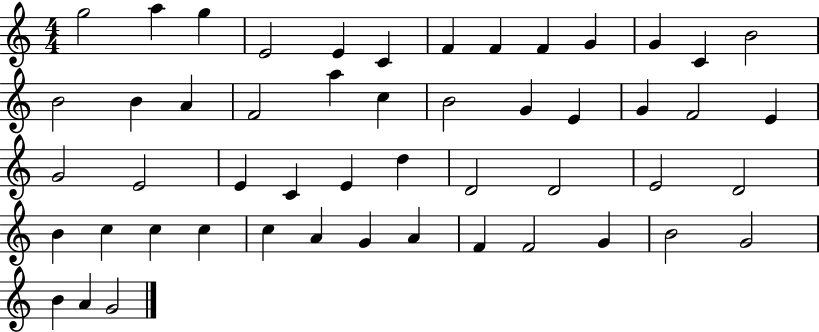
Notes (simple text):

G5/h A5/q G5/q E4/h E4/q C4/q F4/q F4/q F4/q G4/q G4/q C4/q B4/h B4/h B4/q A4/q F4/h A5/q C5/q B4/h G4/q E4/q G4/q F4/h E4/q G4/h E4/h E4/q C4/q E4/q D5/q D4/h D4/h E4/h D4/h B4/q C5/q C5/q C5/q C5/q A4/q G4/q A4/q F4/q F4/h G4/q B4/h G4/h B4/q A4/q G4/h